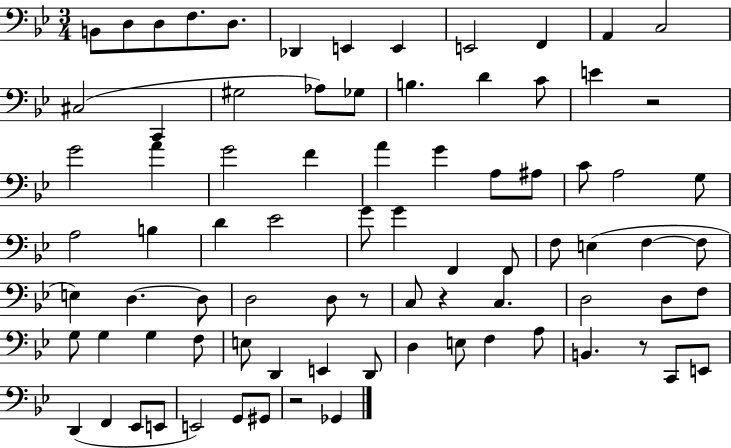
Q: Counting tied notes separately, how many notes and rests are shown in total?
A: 82